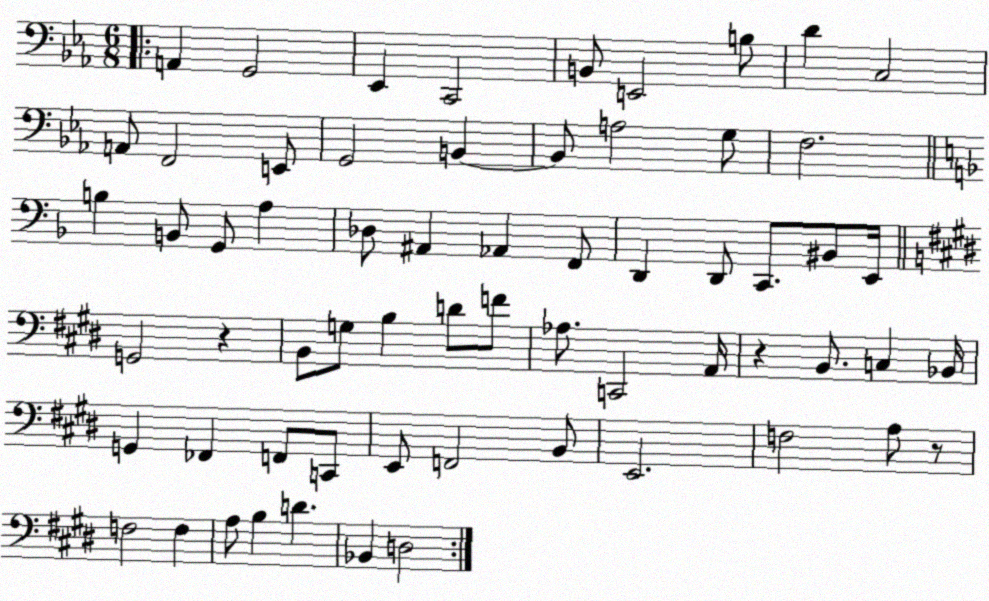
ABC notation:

X:1
T:
M:6/8
L:1/8
K:Eb clef=bass
|: =A,,2 G,,4 | E,,2 C,,4 | =B,, =E,,4 =B, | D2 C,4 |
=A,, F,,4 =E,, | G,,4 =B,,2- | =B,, =A,4 G, | F,6 ||
K:Dm clef=bass
=B,2 =B,, G,, A,2 | _D, ^A,,2 _A,,2 F,, | D,,2 D,, C,,3/2 ^B,, E,,/2 ||
K:E clef=bass
=G,,4 z2 | B,, =G, B,2 =D =F | _A,3/2 =C,,4 =A,,/2 | z2 B,,3/2 =C,2 _B,,/2 |
=G,,2 _F,,2 =F,, =C,, | E,, =F,,4 B,, | E,,6 | =F,4 A, z |
=F,4 =F,2 | A, B,2 =D3 | _B,,2 =D,4 :|